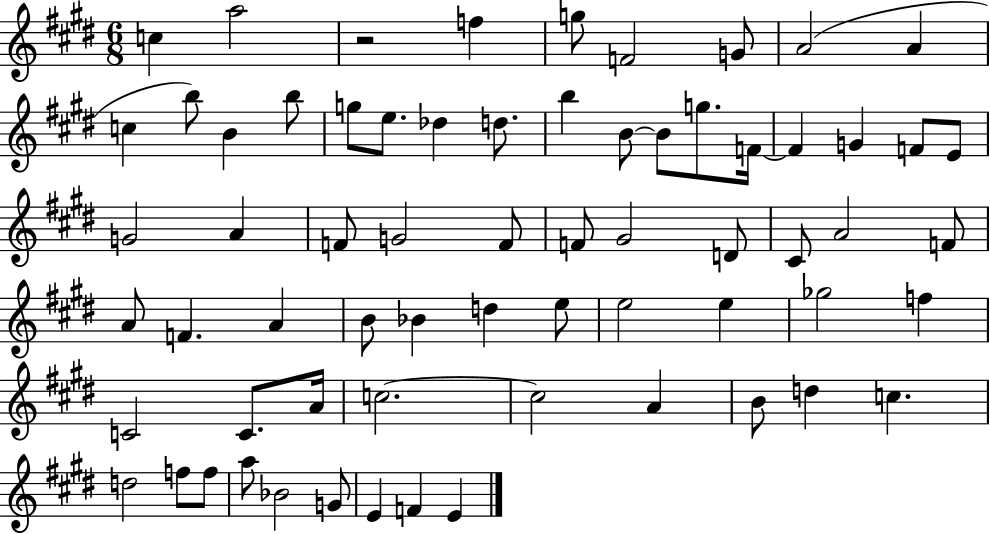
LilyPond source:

{
  \clef treble
  \numericTimeSignature
  \time 6/8
  \key e \major
  c''4 a''2 | r2 f''4 | g''8 f'2 g'8 | a'2( a'4 | \break c''4 b''8) b'4 b''8 | g''8 e''8. des''4 d''8. | b''4 b'8~ b'8 g''8. f'16~ | f'4 g'4 f'8 e'8 | \break g'2 a'4 | f'8 g'2 f'8 | f'8 gis'2 d'8 | cis'8 a'2 f'8 | \break a'8 f'4. a'4 | b'8 bes'4 d''4 e''8 | e''2 e''4 | ges''2 f''4 | \break c'2 c'8. a'16 | c''2.~ | c''2 a'4 | b'8 d''4 c''4. | \break d''2 f''8 f''8 | a''8 bes'2 g'8 | e'4 f'4 e'4 | \bar "|."
}